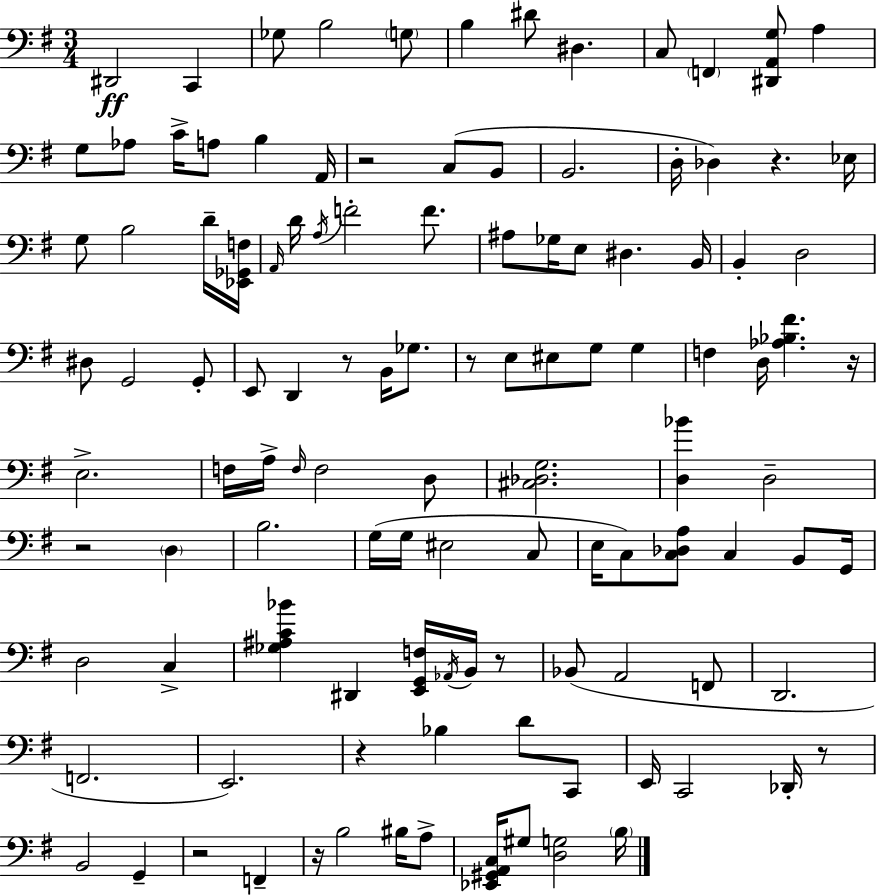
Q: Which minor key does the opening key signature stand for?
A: E minor